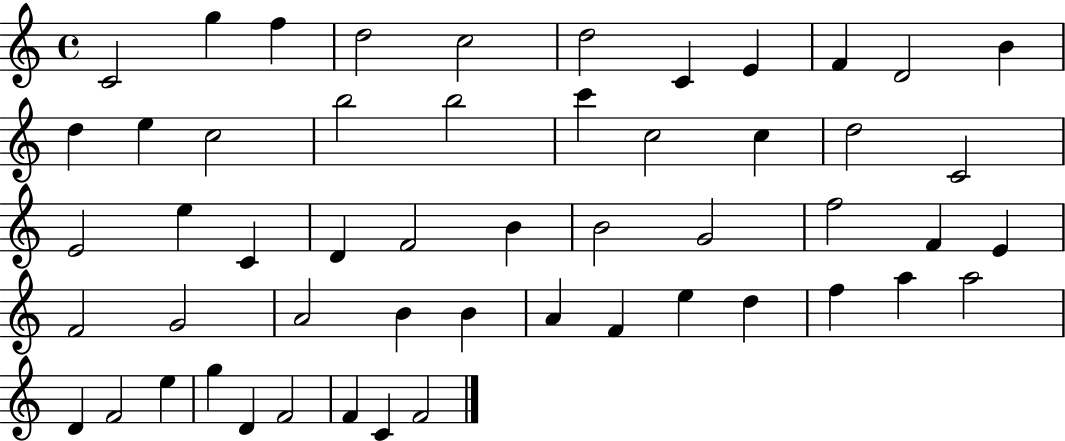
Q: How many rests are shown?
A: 0